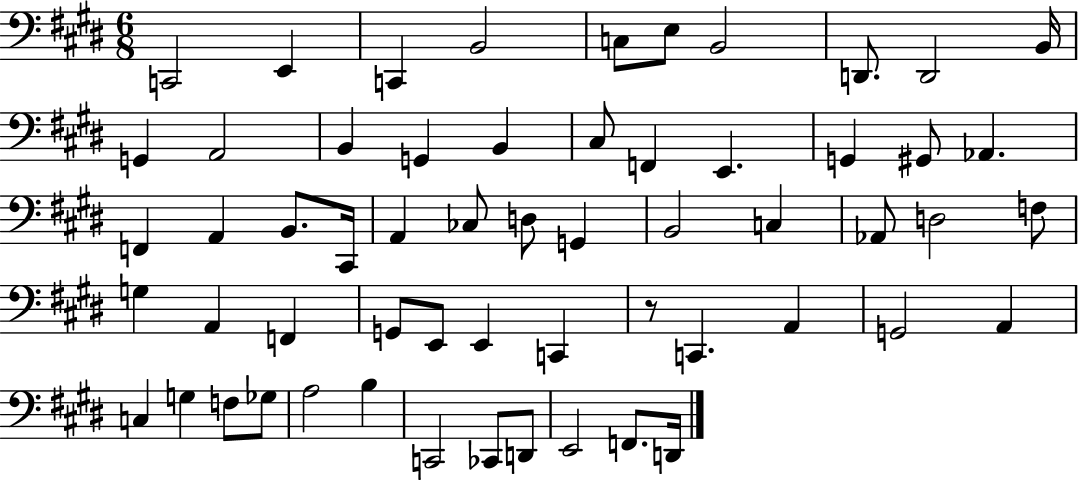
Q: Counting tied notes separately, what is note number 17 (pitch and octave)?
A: F2